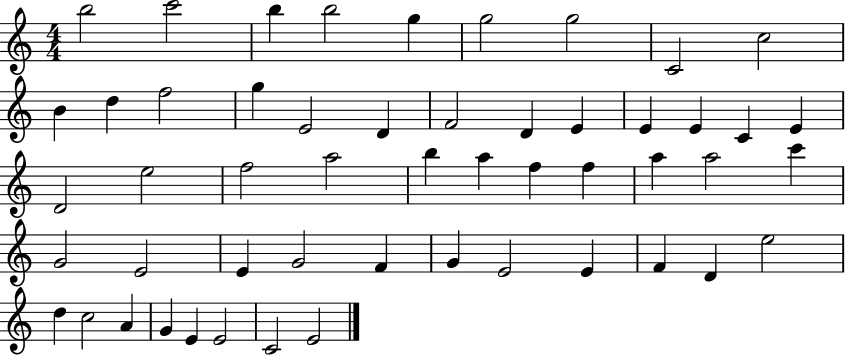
{
  \clef treble
  \numericTimeSignature
  \time 4/4
  \key c \major
  b''2 c'''2 | b''4 b''2 g''4 | g''2 g''2 | c'2 c''2 | \break b'4 d''4 f''2 | g''4 e'2 d'4 | f'2 d'4 e'4 | e'4 e'4 c'4 e'4 | \break d'2 e''2 | f''2 a''2 | b''4 a''4 f''4 f''4 | a''4 a''2 c'''4 | \break g'2 e'2 | e'4 g'2 f'4 | g'4 e'2 e'4 | f'4 d'4 e''2 | \break d''4 c''2 a'4 | g'4 e'4 e'2 | c'2 e'2 | \bar "|."
}